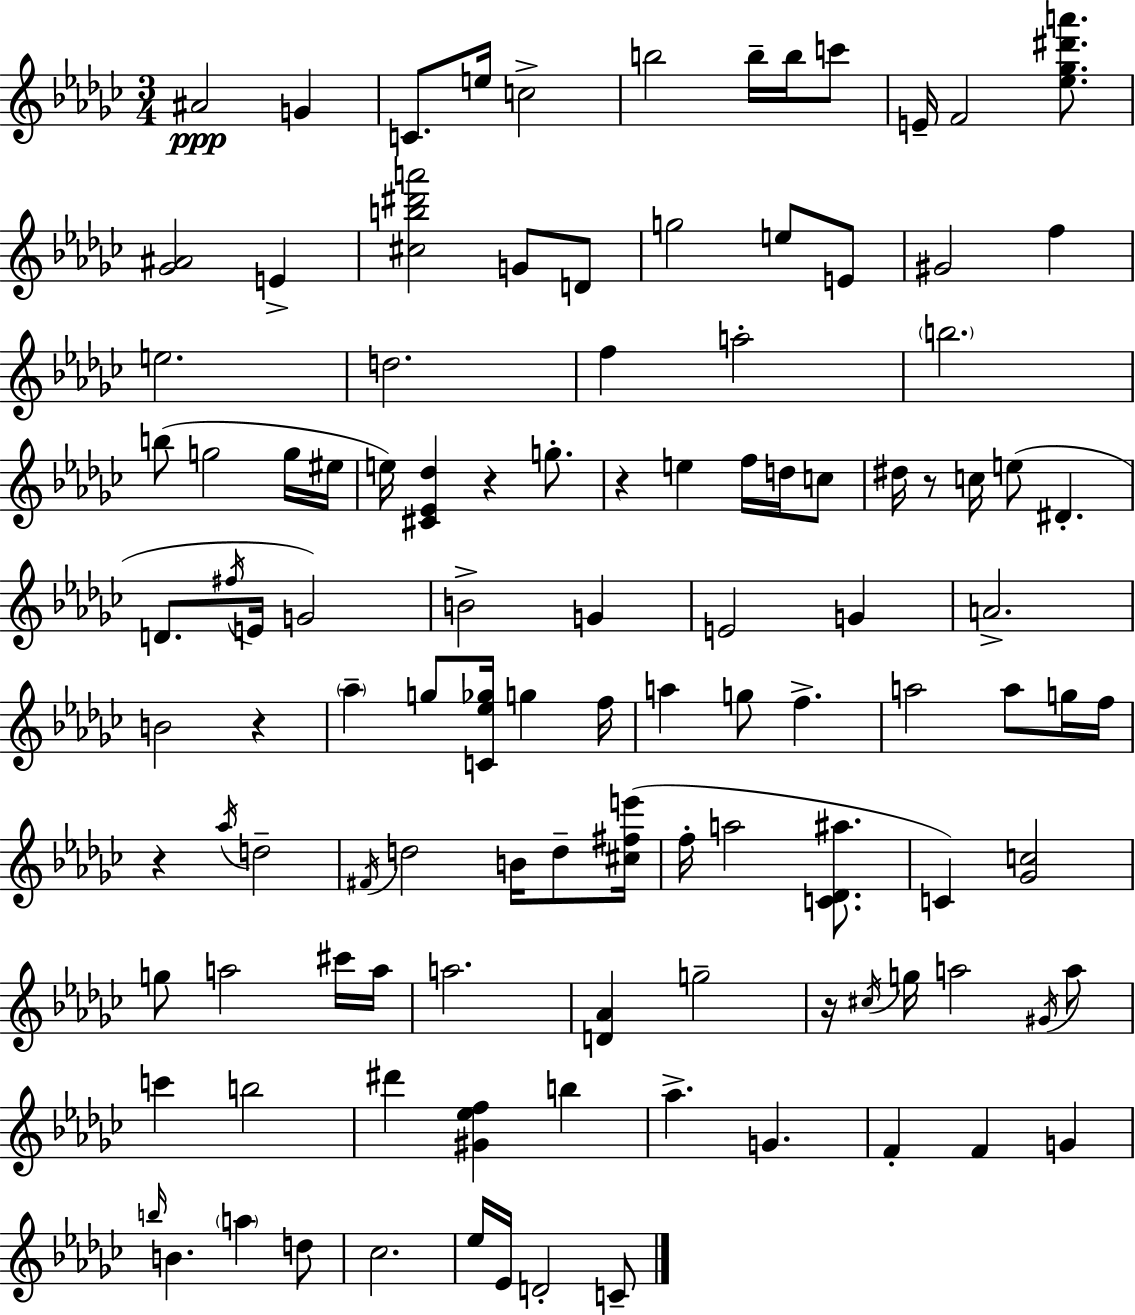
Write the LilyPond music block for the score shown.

{
  \clef treble
  \numericTimeSignature
  \time 3/4
  \key ees \minor
  ais'2\ppp g'4 | c'8. e''16 c''2-> | b''2 b''16-- b''16 c'''8 | e'16-- f'2 <ees'' ges'' dis''' a'''>8. | \break <ges' ais'>2 e'4-> | <cis'' b'' dis''' a'''>2 g'8 d'8 | g''2 e''8 e'8 | gis'2 f''4 | \break e''2. | d''2. | f''4 a''2-. | \parenthesize b''2. | \break b''8( g''2 g''16 eis''16 | e''16) <cis' ees' des''>4 r4 g''8.-. | r4 e''4 f''16 d''16 c''8 | dis''16 r8 c''16 e''8( dis'4.-. | \break d'8. \acciaccatura { fis''16 } e'16 g'2) | b'2-> g'4 | e'2 g'4 | a'2.-> | \break b'2 r4 | \parenthesize aes''4-- g''8 <c' ees'' ges''>16 g''4 f''16 | a''4 g''8 f''4.-> | a''2 a''8 g''16 f''16 | \break r4 \acciaccatura { aes''16 } d''2-- | \acciaccatura { fis'16 } d''2 b'16 d''8-- <cis'' fis'' e'''>16( | f''16-. a''2 <c' des' ais''>8. | c'4) <ges' c''>2 | \break g''8 a''2 cis'''16 a''16 | a''2. | <d' aes'>4 g''2-- | r16 \acciaccatura { cis''16 } g''16 a''2 \acciaccatura { gis'16 } a''8 | \break c'''4 b''2 | dis'''4 <gis' ees'' f''>4 b''4 | aes''4.-> g'4. | f'4-. f'4 g'4 | \break \grace { b''16 } b'4. \parenthesize a''4 d''8 | ces''2. | ees''16 ees'16 d'2-. c'8-- | \bar "|."
}